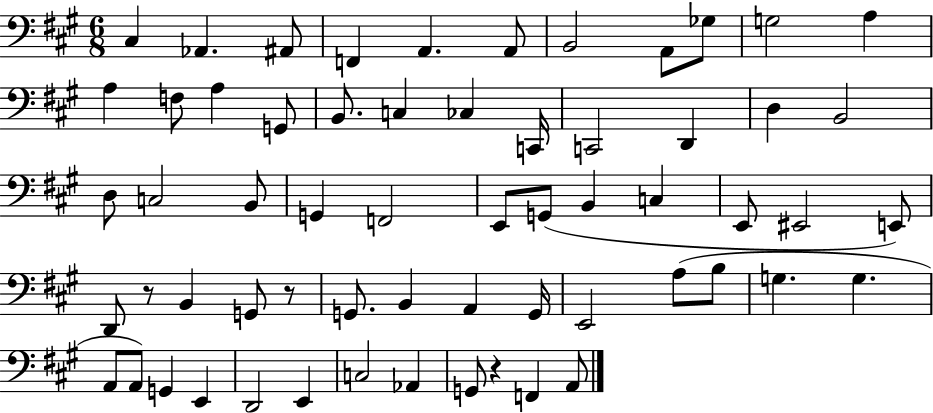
C#3/q Ab2/q. A#2/e F2/q A2/q. A2/e B2/h A2/e Gb3/e G3/h A3/q A3/q F3/e A3/q G2/e B2/e. C3/q Cb3/q C2/s C2/h D2/q D3/q B2/h D3/e C3/h B2/e G2/q F2/h E2/e G2/e B2/q C3/q E2/e E#2/h E2/e D2/e R/e B2/q G2/e R/e G2/e. B2/q A2/q G2/s E2/h A3/e B3/e G3/q. G3/q. A2/e A2/e G2/q E2/q D2/h E2/q C3/h Ab2/q G2/e R/q F2/q A2/e